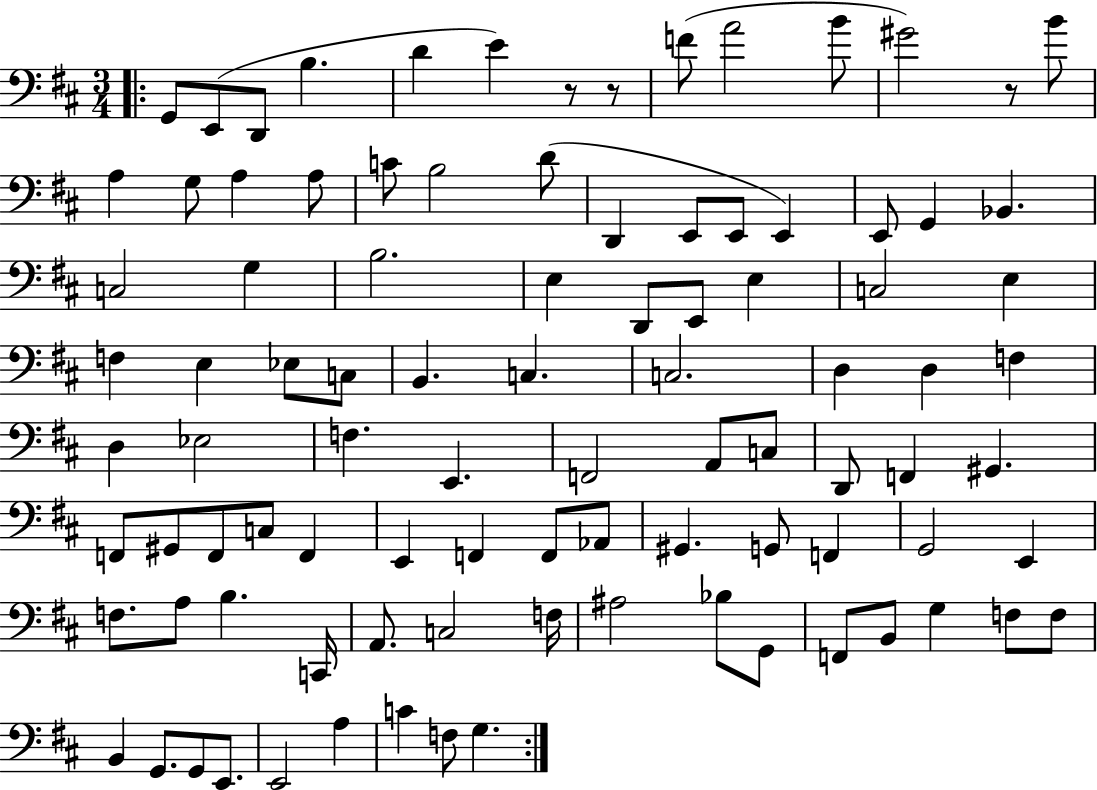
G2/e E2/e D2/e B3/q. D4/q E4/q R/e R/e F4/e A4/h B4/e G#4/h R/e B4/e A3/q G3/e A3/q A3/e C4/e B3/h D4/e D2/q E2/e E2/e E2/q E2/e G2/q Bb2/q. C3/h G3/q B3/h. E3/q D2/e E2/e E3/q C3/h E3/q F3/q E3/q Eb3/e C3/e B2/q. C3/q. C3/h. D3/q D3/q F3/q D3/q Eb3/h F3/q. E2/q. F2/h A2/e C3/e D2/e F2/q G#2/q. F2/e G#2/e F2/e C3/e F2/q E2/q F2/q F2/e Ab2/e G#2/q. G2/e F2/q G2/h E2/q F3/e. A3/e B3/q. C2/s A2/e. C3/h F3/s A#3/h Bb3/e G2/e F2/e B2/e G3/q F3/e F3/e B2/q G2/e. G2/e E2/e. E2/h A3/q C4/q F3/e G3/q.